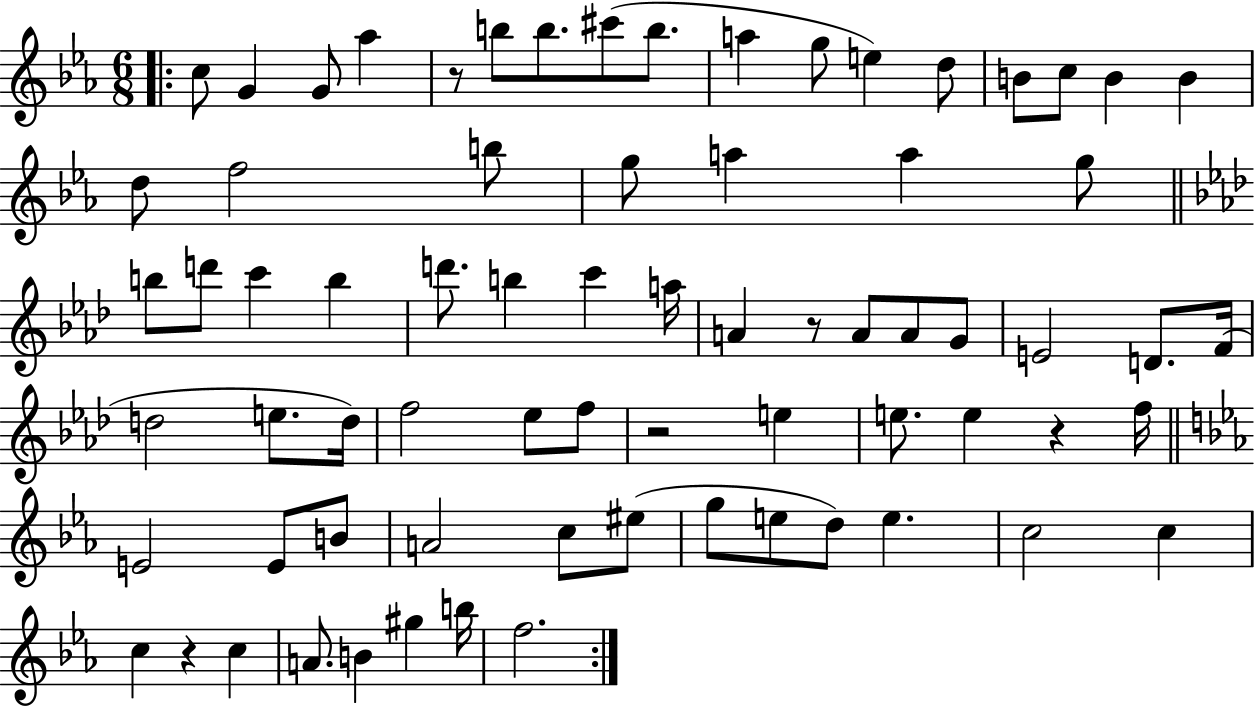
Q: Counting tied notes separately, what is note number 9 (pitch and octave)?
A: A5